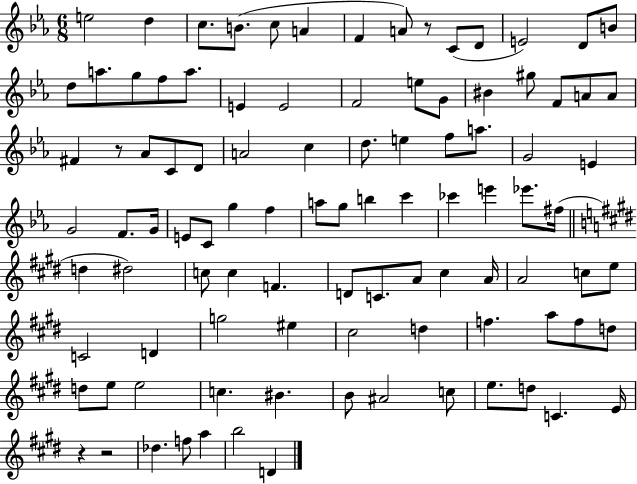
{
  \clef treble
  \numericTimeSignature
  \time 6/8
  \key ees \major
  e''2 d''4 | c''8. b'8.( c''8 a'4 | f'4 a'8) r8 c'8( d'8 | e'2) d'8 b'8 | \break d''8 a''8. g''8 f''8 a''8. | e'4 e'2 | f'2 e''8 g'8 | bis'4 gis''8 f'8 a'8 a'8 | \break fis'4 r8 aes'8 c'8 d'8 | a'2 c''4 | d''8. e''4 f''8 a''8. | g'2 e'4 | \break g'2 f'8. g'16 | e'8 c'8 g''4 f''4 | a''8 g''8 b''4 c'''4 | ces'''4 e'''4 ees'''8. fis''16( | \break \bar "||" \break \key e \major d''4 dis''2) | c''8 c''4 f'4. | d'8 c'8. a'8 cis''4 a'16 | a'2 c''8 e''8 | \break c'2 d'4 | g''2 eis''4 | cis''2 d''4 | f''4. a''8 f''8 d''8 | \break d''8 e''8 e''2 | c''4. bis'4. | b'8 ais'2 c''8 | e''8. d''8 c'4. e'16 | \break r4 r2 | des''4. f''8 a''4 | b''2 d'4 | \bar "|."
}